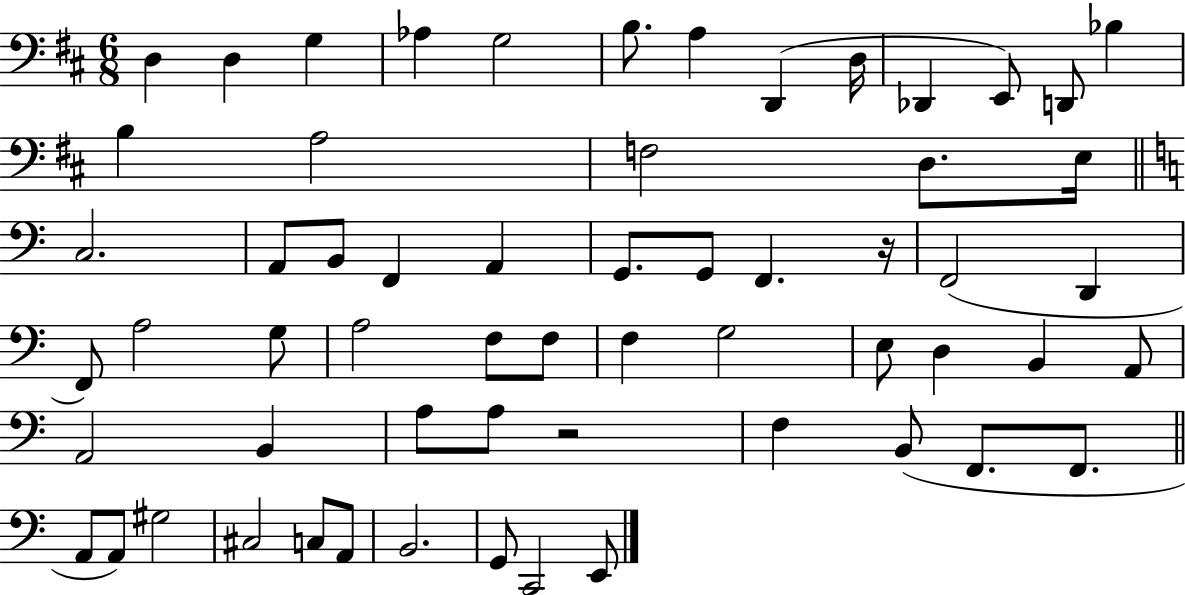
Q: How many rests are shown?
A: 2